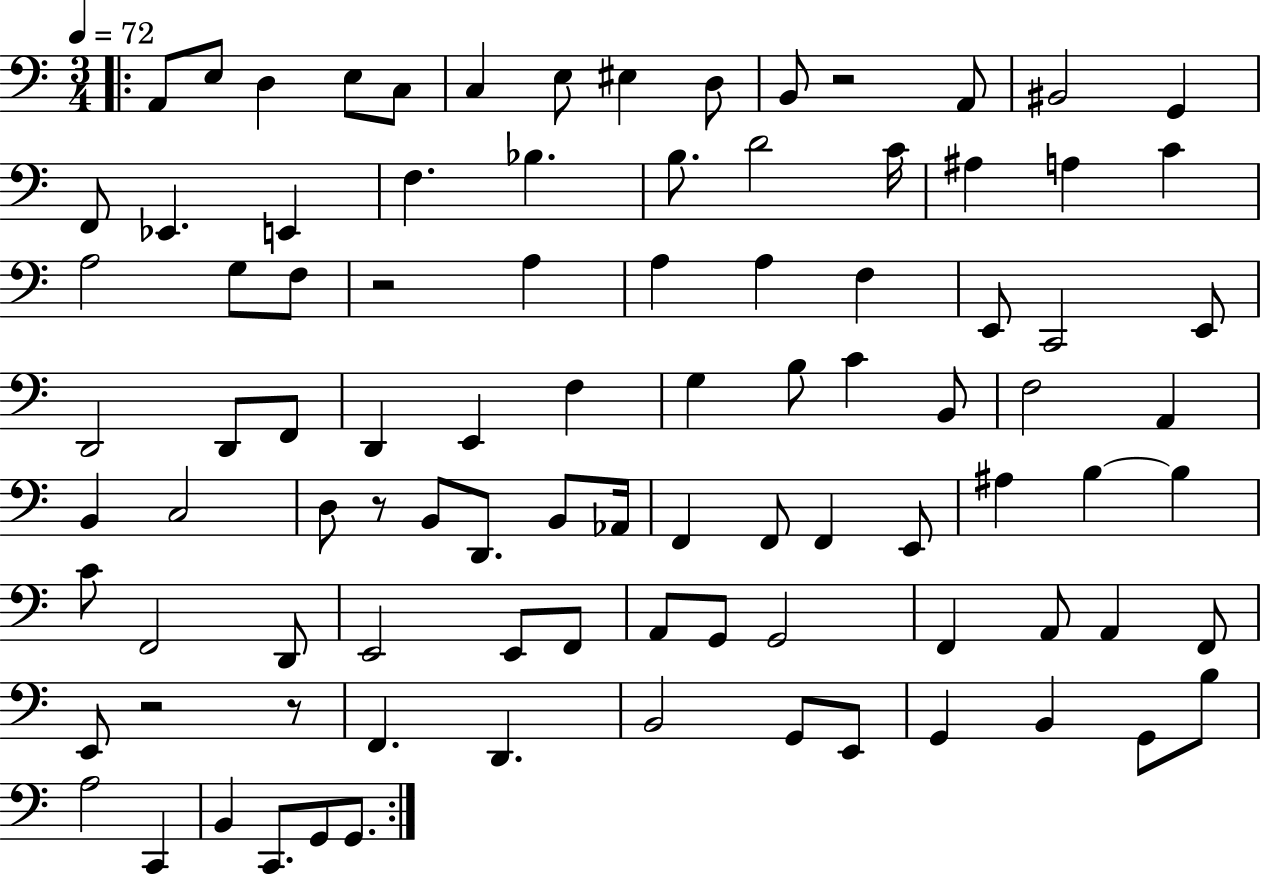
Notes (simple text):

A2/e E3/e D3/q E3/e C3/e C3/q E3/e E#3/q D3/e B2/e R/h A2/e B#2/h G2/q F2/e Eb2/q. E2/q F3/q. Bb3/q. B3/e. D4/h C4/s A#3/q A3/q C4/q A3/h G3/e F3/e R/h A3/q A3/q A3/q F3/q E2/e C2/h E2/e D2/h D2/e F2/e D2/q E2/q F3/q G3/q B3/e C4/q B2/e F3/h A2/q B2/q C3/h D3/e R/e B2/e D2/e. B2/e Ab2/s F2/q F2/e F2/q E2/e A#3/q B3/q B3/q C4/e F2/h D2/e E2/h E2/e F2/e A2/e G2/e G2/h F2/q A2/e A2/q F2/e E2/e R/h R/e F2/q. D2/q. B2/h G2/e E2/e G2/q B2/q G2/e B3/e A3/h C2/q B2/q C2/e. G2/e G2/e.